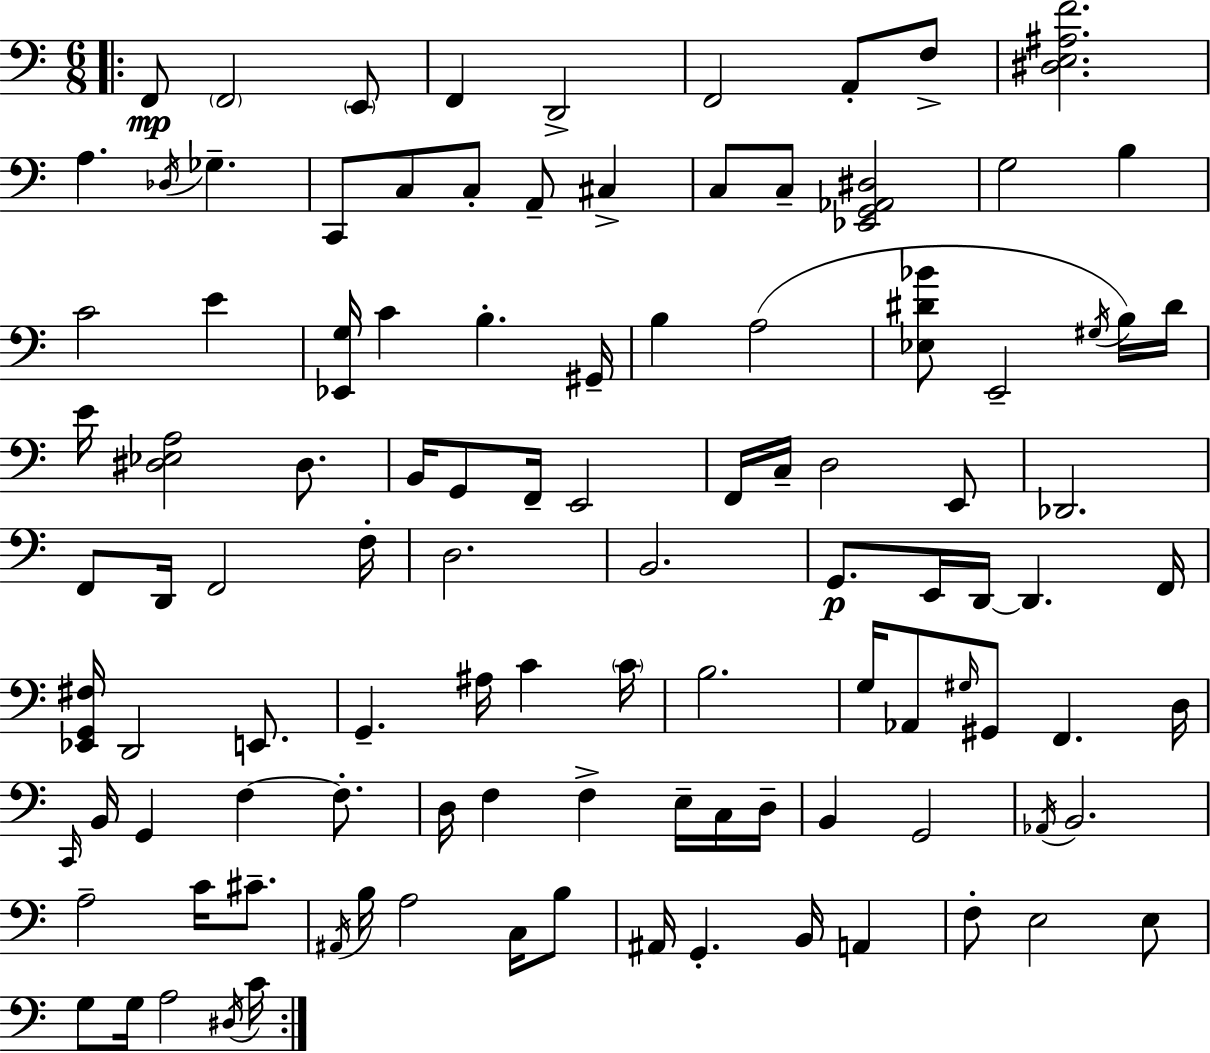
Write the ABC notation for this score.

X:1
T:
M:6/8
L:1/8
K:Am clef=bass
|: !mp!F,, F,,4 E,, | F,,2 !accent!D,,4 | F,,4 .A,, !accent!F, | [^D,E,^A,F]6 |
A,3 {/_D,/2} !tenuto!_G,3 | C,, C, .C, !tenuto!A,, !accent!^C,2 | C, !tenuto!C, [_E,,G,,_A,,^D,]4 | G,4 B,2 |
C4 E2 | [_E,,G,]/2 C2 .B,3 !tenuto!^G,,/2 | B,2 (A,4 | [_E,^D_B] !tenuto!=E,,4 {/^G,/2} =B,/2) ^D/2 |
E/2 [^D,_E,A,]4 ^D,3/2 | B,,/2 G,, !tenuto!F,,/2 E,,4 | F,,/2 !tenuto!C,/2 D,4 E,, | _D,,6 |
F,, D,,/2 F,,4 .F,/2 | D,6 | B,,6 | !p!G,,3/2 E,,/2 D,,/2- D,,3 F,,/2 |
[_E,,G,,^F,]/2 D,,4 =E,,3/2 | !tenuto!G,,3 ^A,/2 C2 C/2 | B,6 | G,/2 _A,, {^G,/2} ^G,, F,,3 D,/2 |
{C,,/2} B,,/2 G,,2 F,2- .F,3/2 | D,/2 F,2 !accent!F,2 !tenuto!E,/2 C,/2 !tenuto!D,/2 | B,,2 G,,4 | {/_A,,/2} B,,6 |
!tenuto!A,4 C/2 !tenuto!^C3/2 | {/^A,,/2} B,/2 =A,4 C,/2 B, | ^A,,/2 .G,,3 B,,/2 =A,,2 | .F, E,4 E, |
G, G,/2 A,4 {/^D,/2} C/2 :|